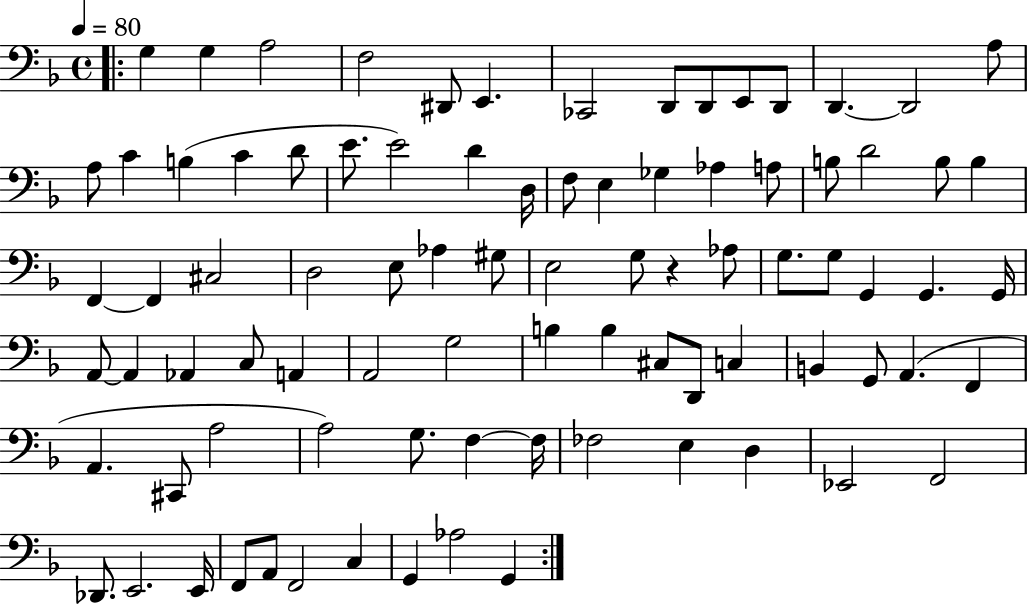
{
  \clef bass
  \time 4/4
  \defaultTimeSignature
  \key f \major
  \tempo 4 = 80
  \repeat volta 2 { \bar ".|:" g4 g4 a2 | f2 dis,8 e,4. | ces,2 d,8 d,8 e,8 d,8 | d,4.~ d,2 a8 | \break a8 c'4 b4( c'4 d'8 | e'8. e'2) d'4 d16 | f8 e4 ges4 aes4 a8 | b8 d'2 b8 b4 | \break f,4~ f,4 cis2 | d2 e8 aes4 gis8 | e2 g8 r4 aes8 | g8. g8 g,4 g,4. g,16 | \break a,8~ a,4 aes,4 c8 a,4 | a,2 g2 | b4 b4 cis8 d,8 c4 | b,4 g,8 a,4.( f,4 | \break a,4. cis,8 a2 | a2) g8. f4~ f16 | fes2 e4 d4 | ees,2 f,2 | \break des,8. e,2. e,16 | f,8 a,8 f,2 c4 | g,4 aes2 g,4 | }
}